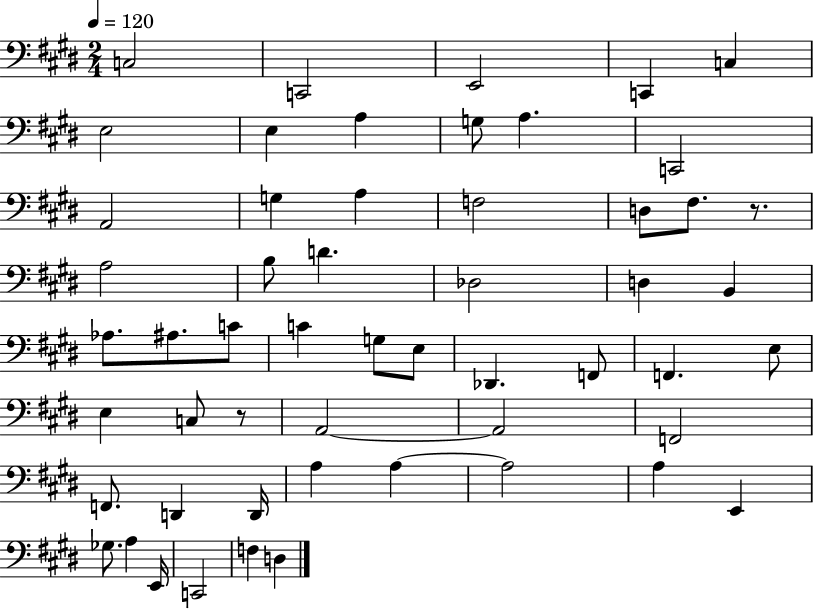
C3/h C2/h E2/h C2/q C3/q E3/h E3/q A3/q G3/e A3/q. C2/h A2/h G3/q A3/q F3/h D3/e F#3/e. R/e. A3/h B3/e D4/q. Db3/h D3/q B2/q Ab3/e. A#3/e. C4/e C4/q G3/e E3/e Db2/q. F2/e F2/q. E3/e E3/q C3/e R/e A2/h A2/h F2/h F2/e. D2/q D2/s A3/q A3/q A3/h A3/q E2/q Gb3/e. A3/q E2/s C2/h F3/q D3/q